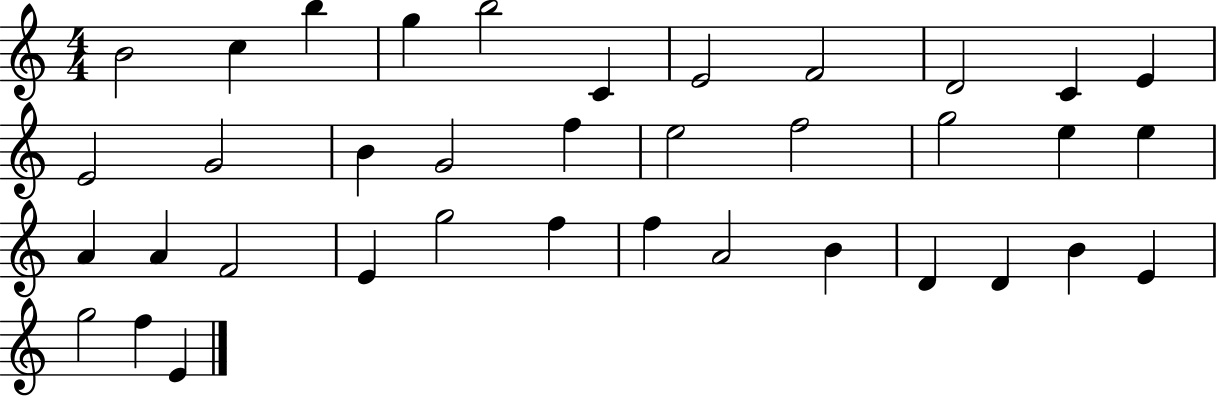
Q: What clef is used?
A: treble